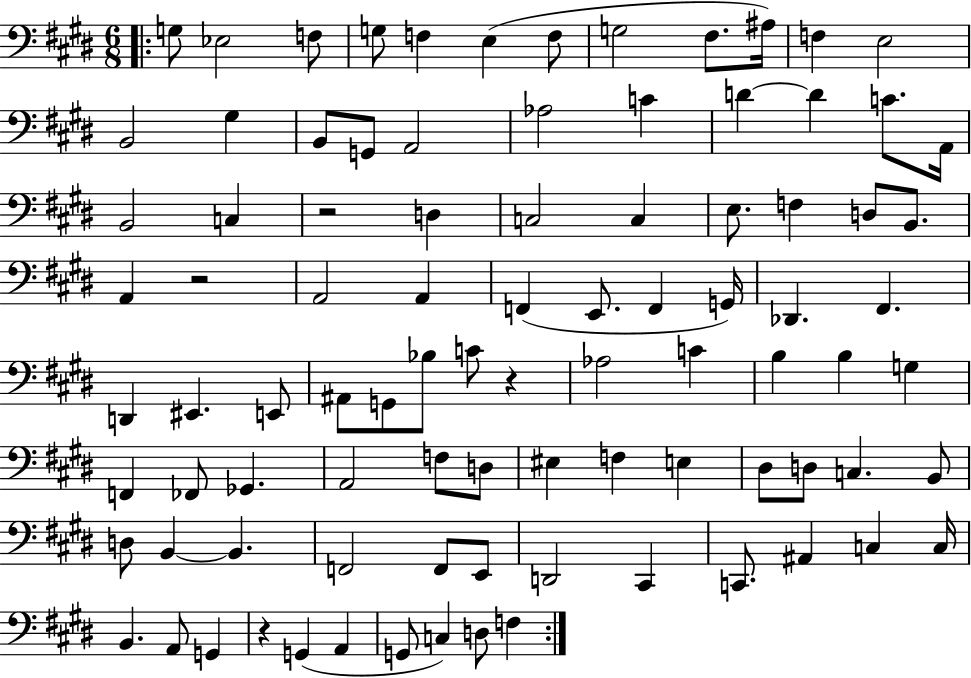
{
  \clef bass
  \numericTimeSignature
  \time 6/8
  \key e \major
  \repeat volta 2 { \bar ".|:" g8 ees2 f8 | g8 f4 e4( f8 | g2 fis8. ais16) | f4 e2 | \break b,2 gis4 | b,8 g,8 a,2 | aes2 c'4 | d'4~ d'4 c'8. a,16 | \break b,2 c4 | r2 d4 | c2 c4 | e8. f4 d8 b,8. | \break a,4 r2 | a,2 a,4 | f,4( e,8. f,4 g,16) | des,4. fis,4. | \break d,4 eis,4. e,8 | ais,8 g,8 bes8 c'8 r4 | aes2 c'4 | b4 b4 g4 | \break f,4 fes,8 ges,4. | a,2 f8 d8 | eis4 f4 e4 | dis8 d8 c4. b,8 | \break d8 b,4~ b,4. | f,2 f,8 e,8 | d,2 cis,4 | c,8. ais,4 c4 c16 | \break b,4. a,8 g,4 | r4 g,4( a,4 | g,8 c4) d8 f4 | }
}